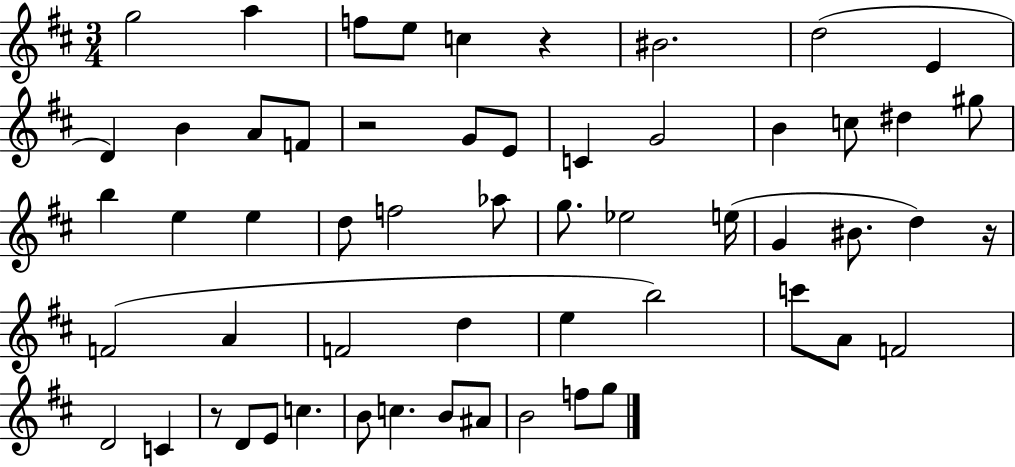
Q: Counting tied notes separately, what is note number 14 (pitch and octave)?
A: E4